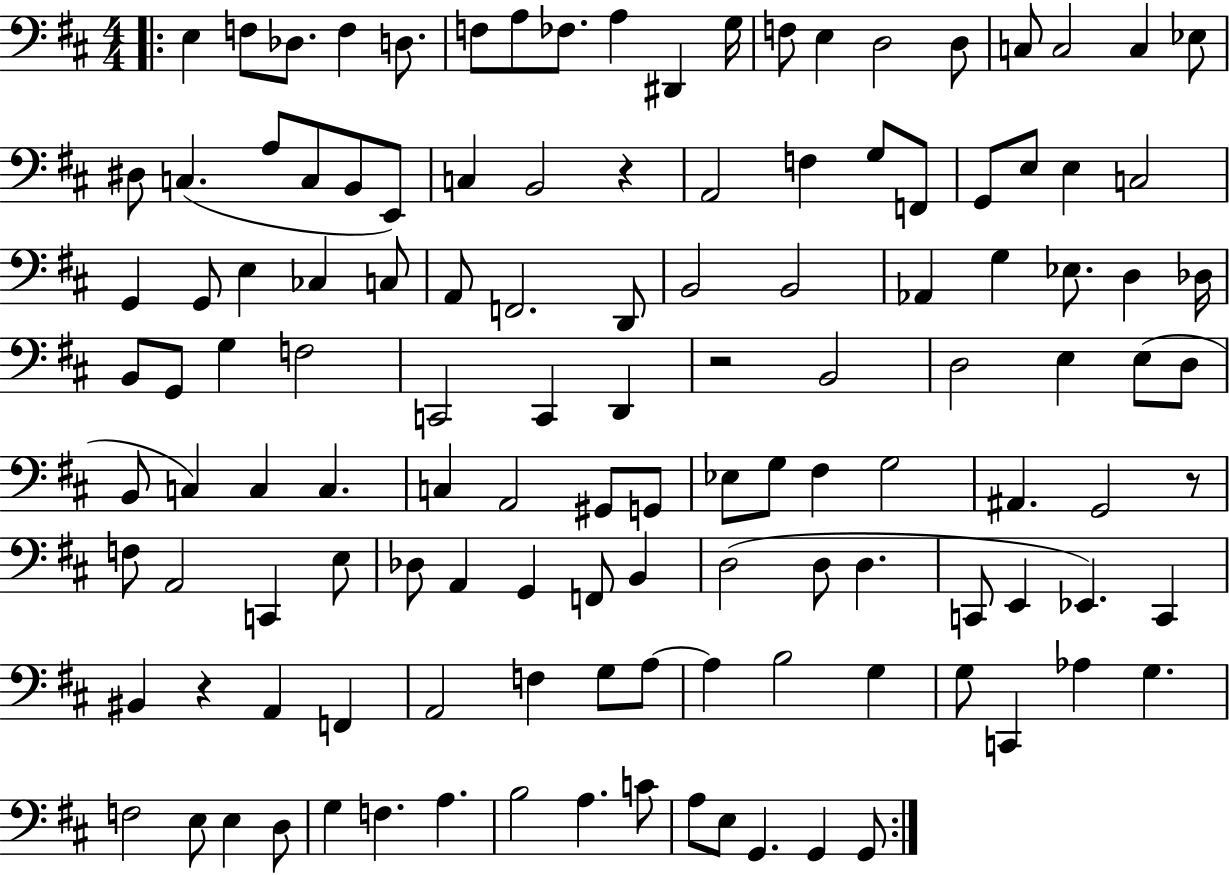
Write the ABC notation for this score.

X:1
T:
M:4/4
L:1/8
K:D clef=bass
|: E,2 =F, _D,3/2 =F,2 =D,3/2 | =F, A, _F,3/2 A,2 ^D,,2 G,/2 | =F, E,2 D,4 D, | =C, =C,4 =C,2 _E, |
^D, (=C,3 A, =C, B,, E,,) | =C,2 B,,4 z2 | A,,4 =F,2 G, =F,, | G,, E, E,2 =C,4 |
G,,2 G,, E,2 _C,2 =C, | A,, =F,,6 D,, | B,,4 B,,4 | _A,,2 G,2 _E,3/2 D,2 _D,/2 |
B,, G,, G,2 =F,4 | =C,,4 =C,,2 D,,2 | z4 B,,4 | D,4 E,2 (E, D, |
B,, =C,2) =C,2 =C,3 | =C,2 A,,4 ^G,, =G,, | _E, G, F,2 G,4 | ^A,,3 G,,4 z |
=F, A,,4 =C,,2 E, | _D, A,,2 G,,2 =F,, B,,2 | (D,4 D, D,3 | =C,, E,,2 _E,,3) =C,,2 |
^B,,2 z2 A,,2 =F,,2 | A,,4 =F,2 G, A,- | A,2 B,4 G,2 | G, =C,,2 _A,2 G,3 |
=F,4 E, E,2 D, | G,2 =F,3 A,3 | B,4 A,3 =C | A, E, G,,3 G,,2 G,, :|